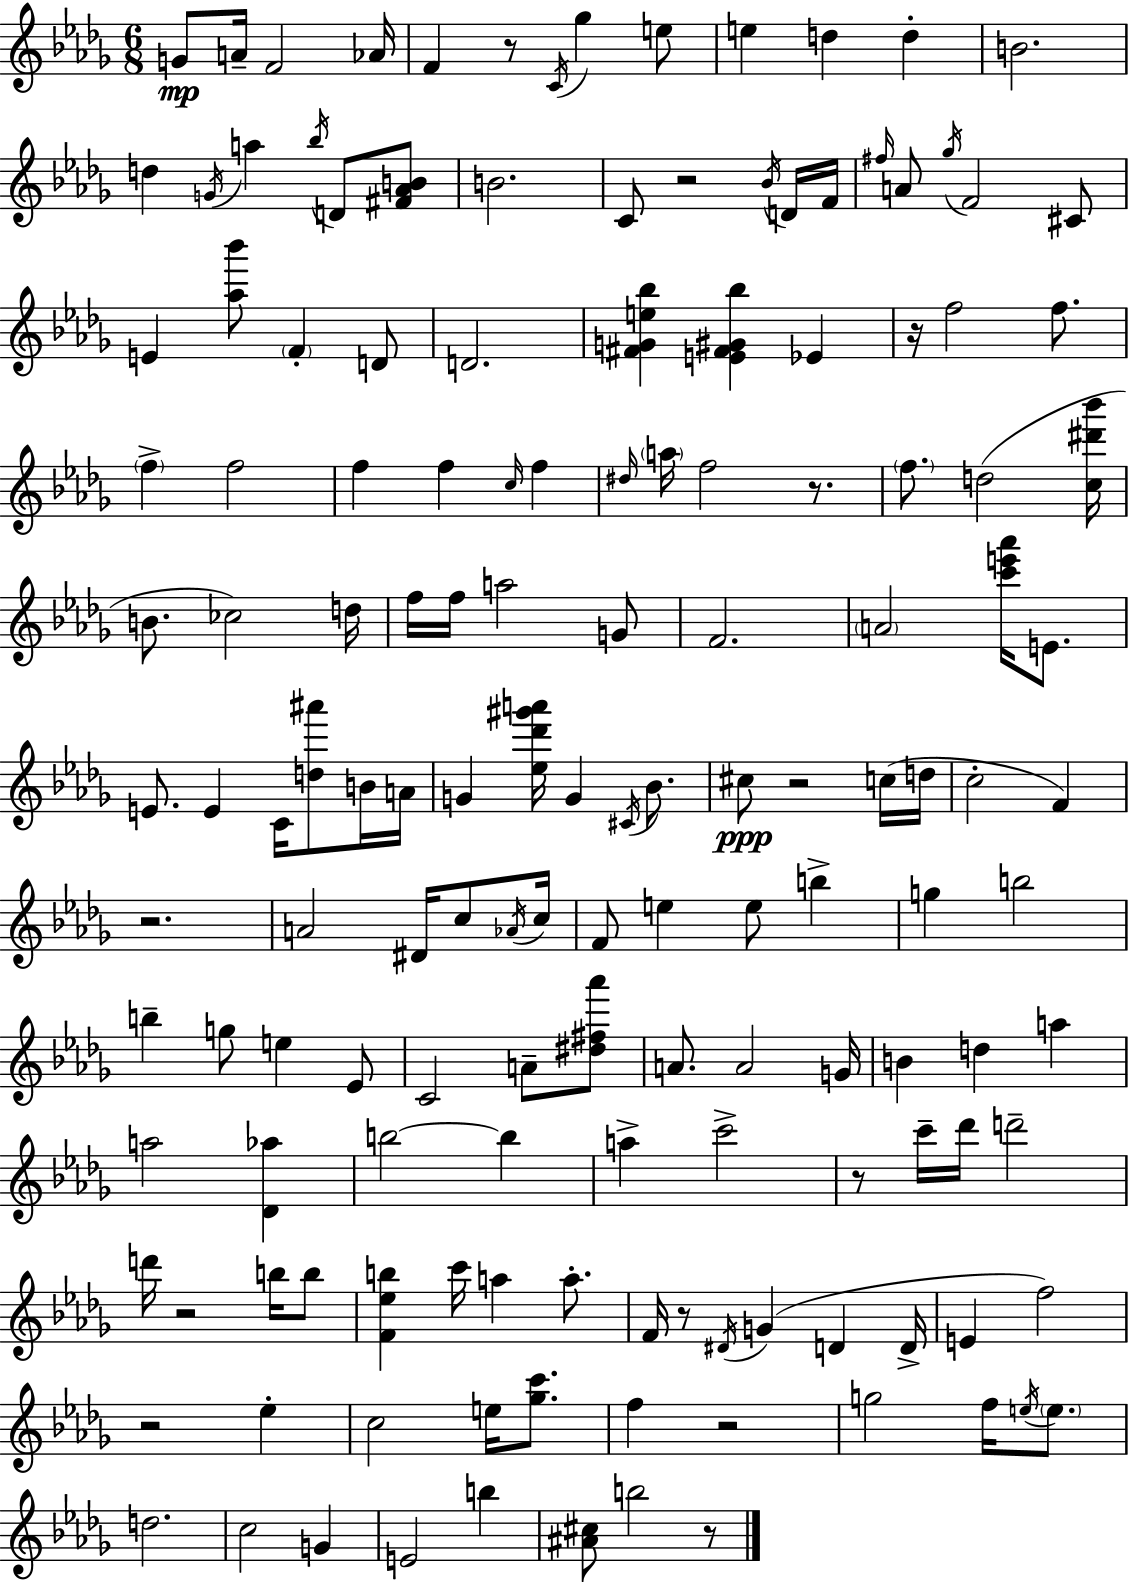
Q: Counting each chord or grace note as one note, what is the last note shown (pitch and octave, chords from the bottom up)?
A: B5